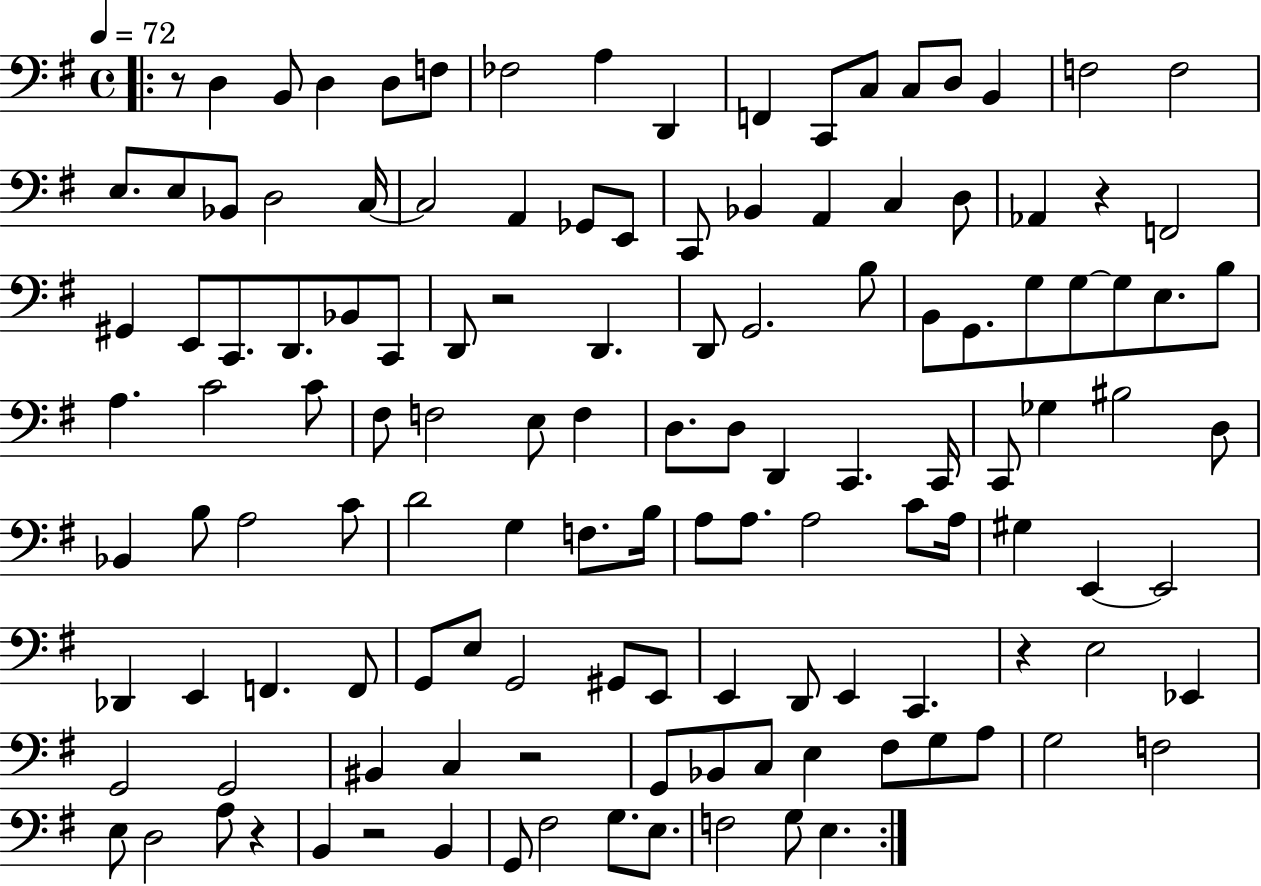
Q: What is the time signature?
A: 4/4